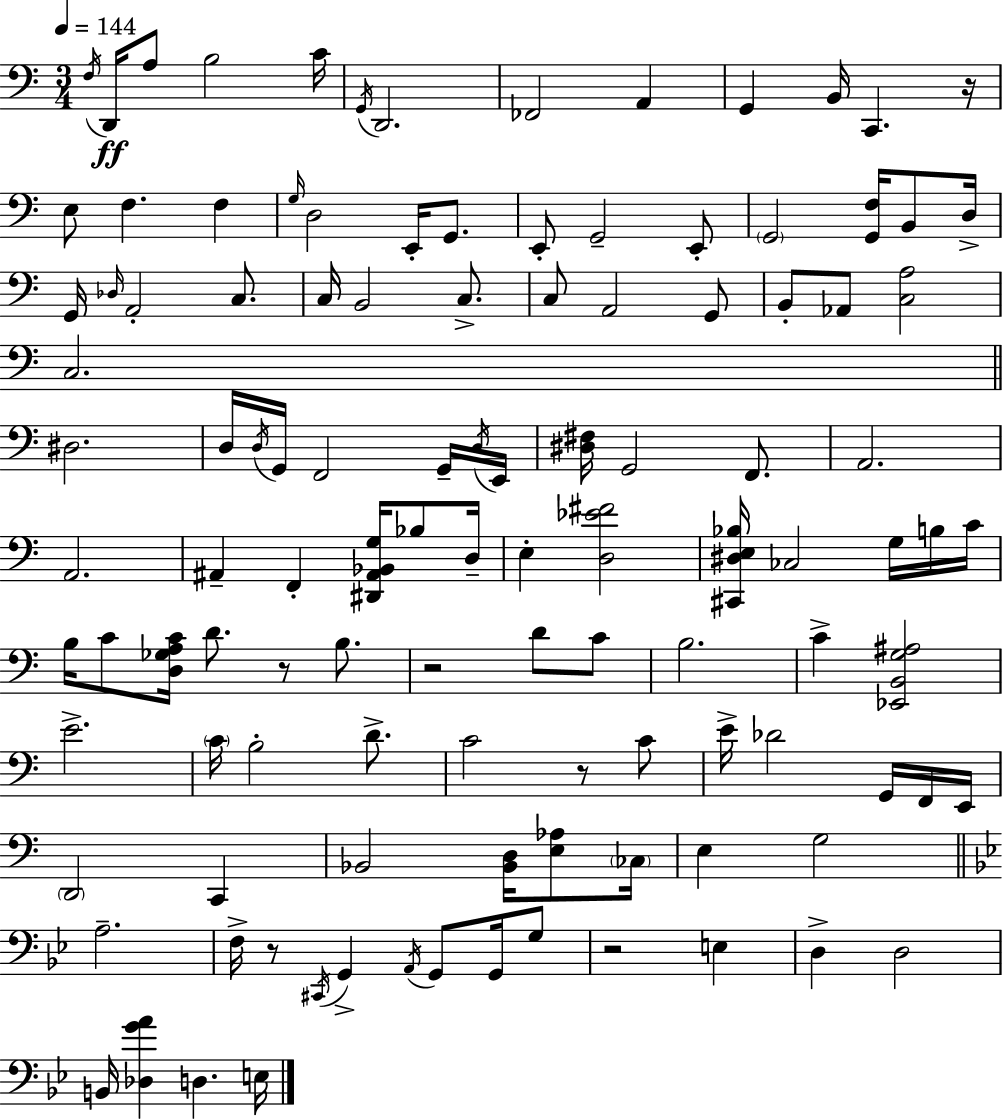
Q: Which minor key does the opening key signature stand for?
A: A minor